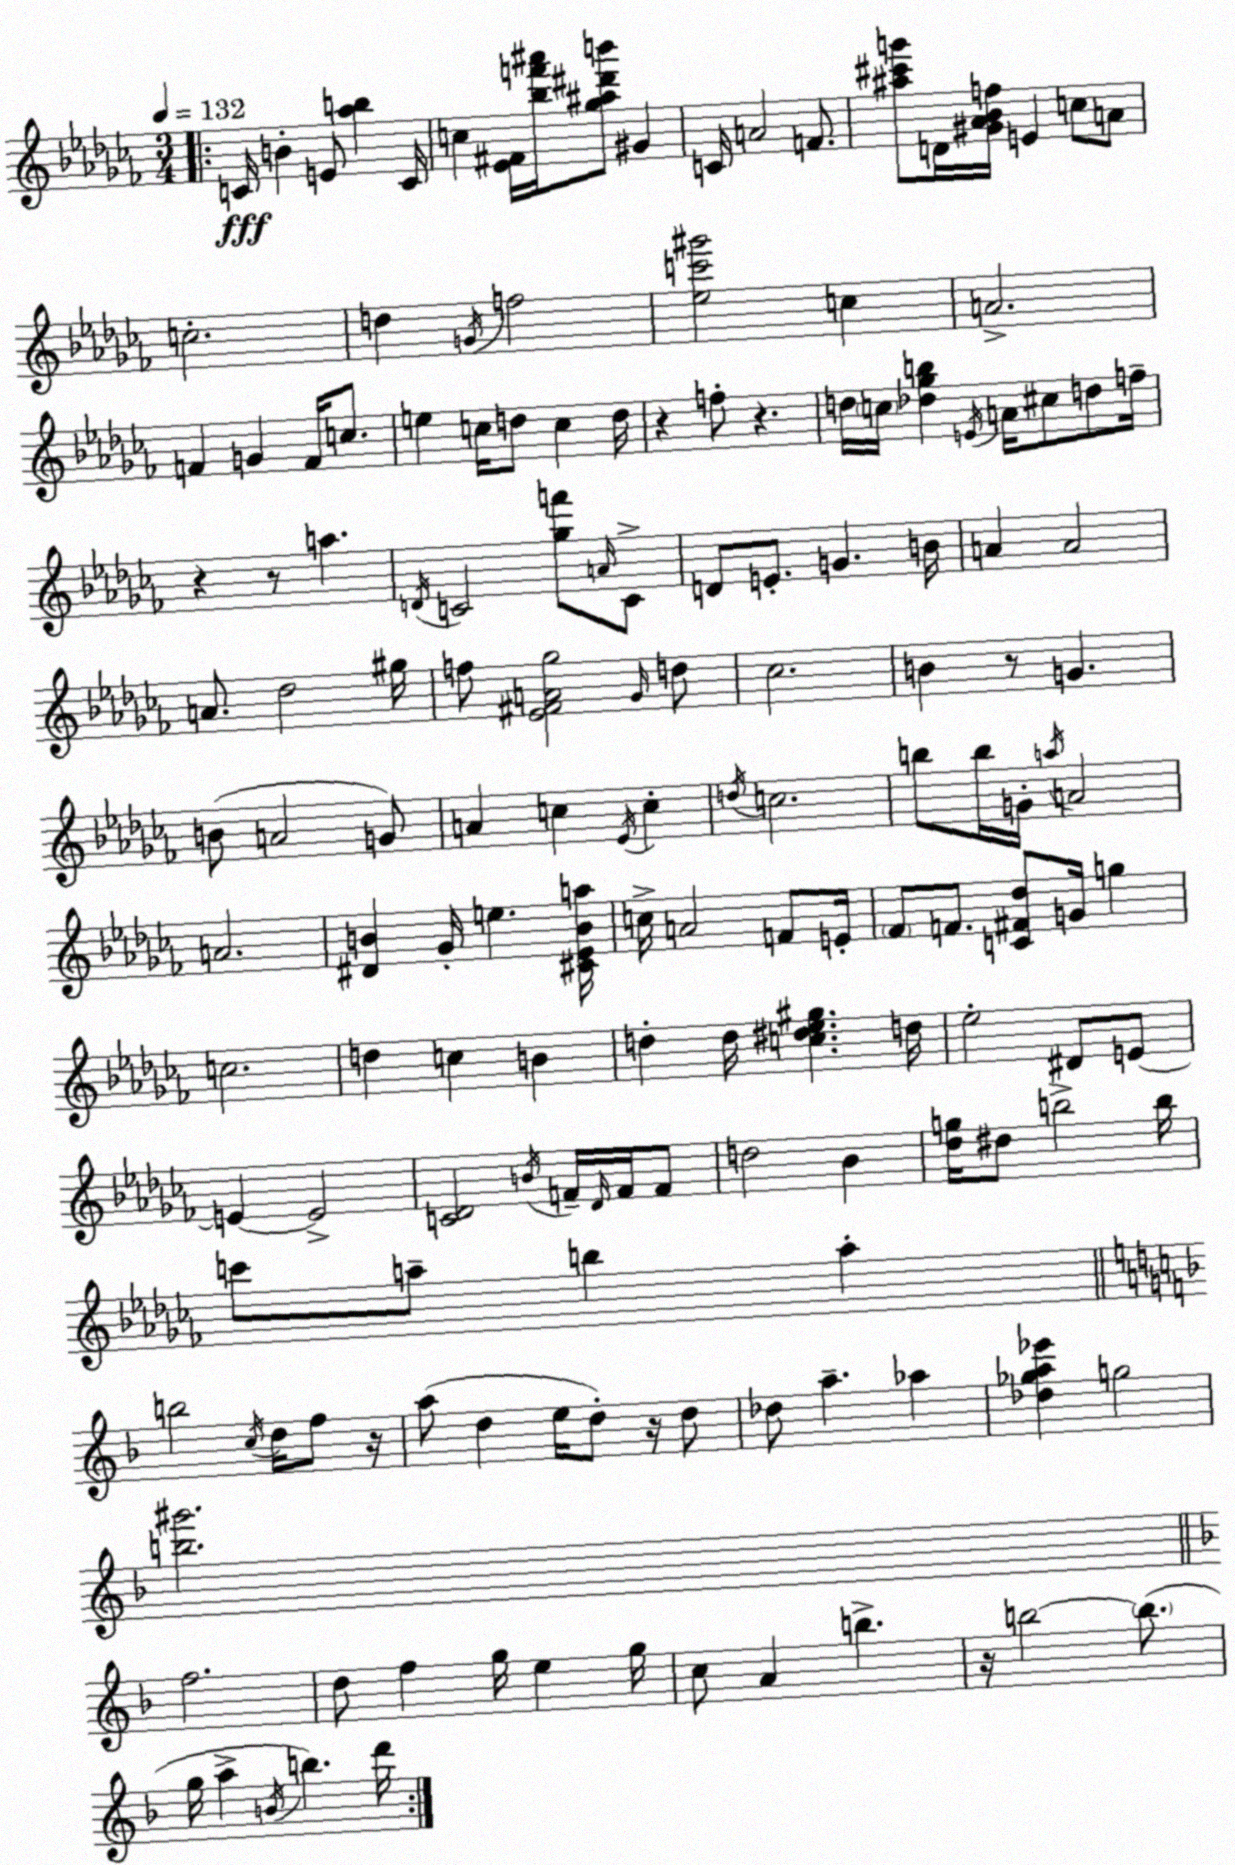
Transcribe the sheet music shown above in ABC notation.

X:1
T:
M:3/4
L:1/8
Q:1/4=132
K:Abm
|: !fff!=C/2 .=B2 =E [a=b]2 =C/2 | =c2 [E^F]/2 [b=f'^a']/2 [g^a^d'=b'] ^G2 | =C/2 =A4 =F3/2 | [^a^c'=g'] =D/2 [^G_AB=f]/2 =E2 =c =A |
.=c6 | =d2 {/=G/2} =f4 | [e=c'^g']4 =c2 | !accent!=A6 |
=F2 =G2 =F/2 =c3/2 | =e2 =c/2 =d =c2 =d/2 | z2 .=f z3 | =d/2 =c/2 [_dg=b]2 {/=E/2} =A/2 ^c =d !tenuto!=f/2 |
z2 z =a3 | {/=D/2} =C4 [g=f'] {=A/2} !accent!=C | =D .=E3/2 =G3 =B/2 | =A2 =A4 |
=A3/2 d4 ^g/2 | =f [E^F=Ag]4 {G/2} =d | c6 | =B2 z =G3 |
(=B =A4 =G) | =A2 =c2 {/E/2} .=c2 | {/=d/2} =c6 | =b =b/2 .=G/2 {/=a/2} =A4 |
=A6 | [^D=B]2 .G/2 =e3 [^C_E=B=a]/2 | !accent!=c/2 =A4 =F .=E/2 | F =F3/2 [=C^Fd] =G/2 =g2 |
=c6 | =d2 =c2 =B2 | .=d2 =d/2 [=c^de^g]3 =d/2 | .e4 ^D =E- |
=E2- !accent!=E4 | [=CD]4 {/=B/2} !tenuto!=F/2 {D/2} =F/2 =F | =d4 B2 | [d=g]/2 ^d !accent!=b4 =b/2 |
=c' !tenuto!=a =b2 .=a2 ||
K:Dm
=b4 {/c/2} d/2 f z/2 | (a d2 e/2 .d) z/2 d | _d !tenuto!a3 _a2 | [_d_ga_e']2 =g4 |
[=b^g']6 ||
K:F
f6 | d f2 g/2 e2 g/2 | c A2 !accent!=b3 | z/2 =b4- (=b3/2 |
g/2 !accent!a2 {/=B/2} =b3) d'/2 :|